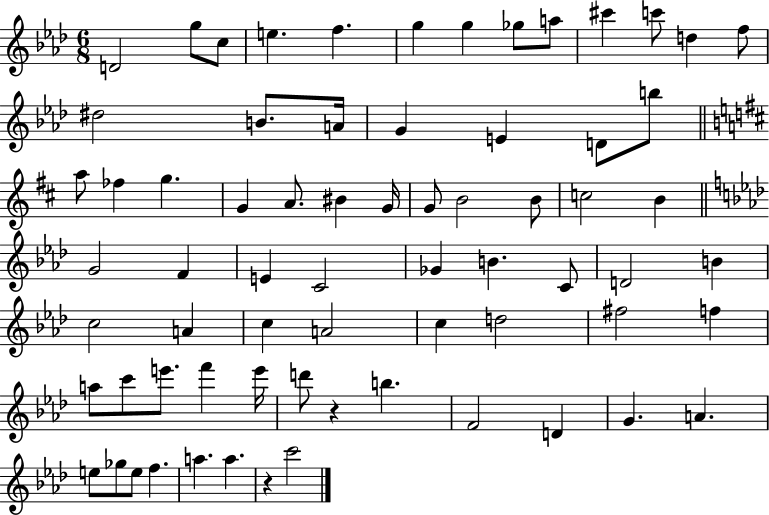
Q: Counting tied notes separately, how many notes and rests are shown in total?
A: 69